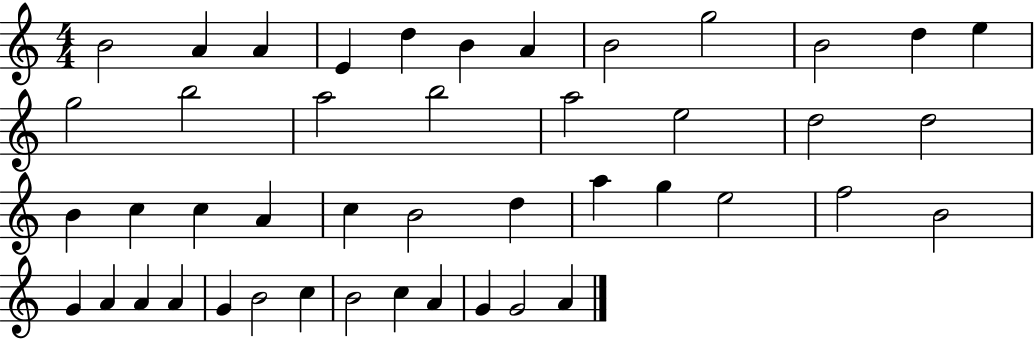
X:1
T:
M:4/4
L:1/8
K:C
B4 A2 A2 | E2 d2 B2 A2 | B4 g4 | B4 d2 e2 |
g4 b4 | a4 b4 | a4 e4 | d4 d4 |
B2 c2 c2 A2 | c2 B4 d2 | a2 g2 e4 | f4 B4 |
G2 A2 A2 A2 | G2 B4 c2 | B4 c2 A2 | G2 G4 A2 |]